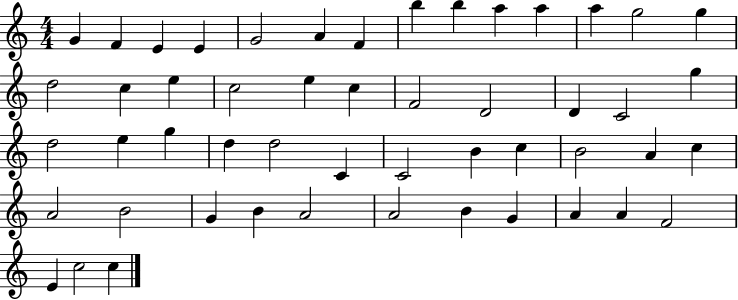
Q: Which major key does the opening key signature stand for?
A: C major